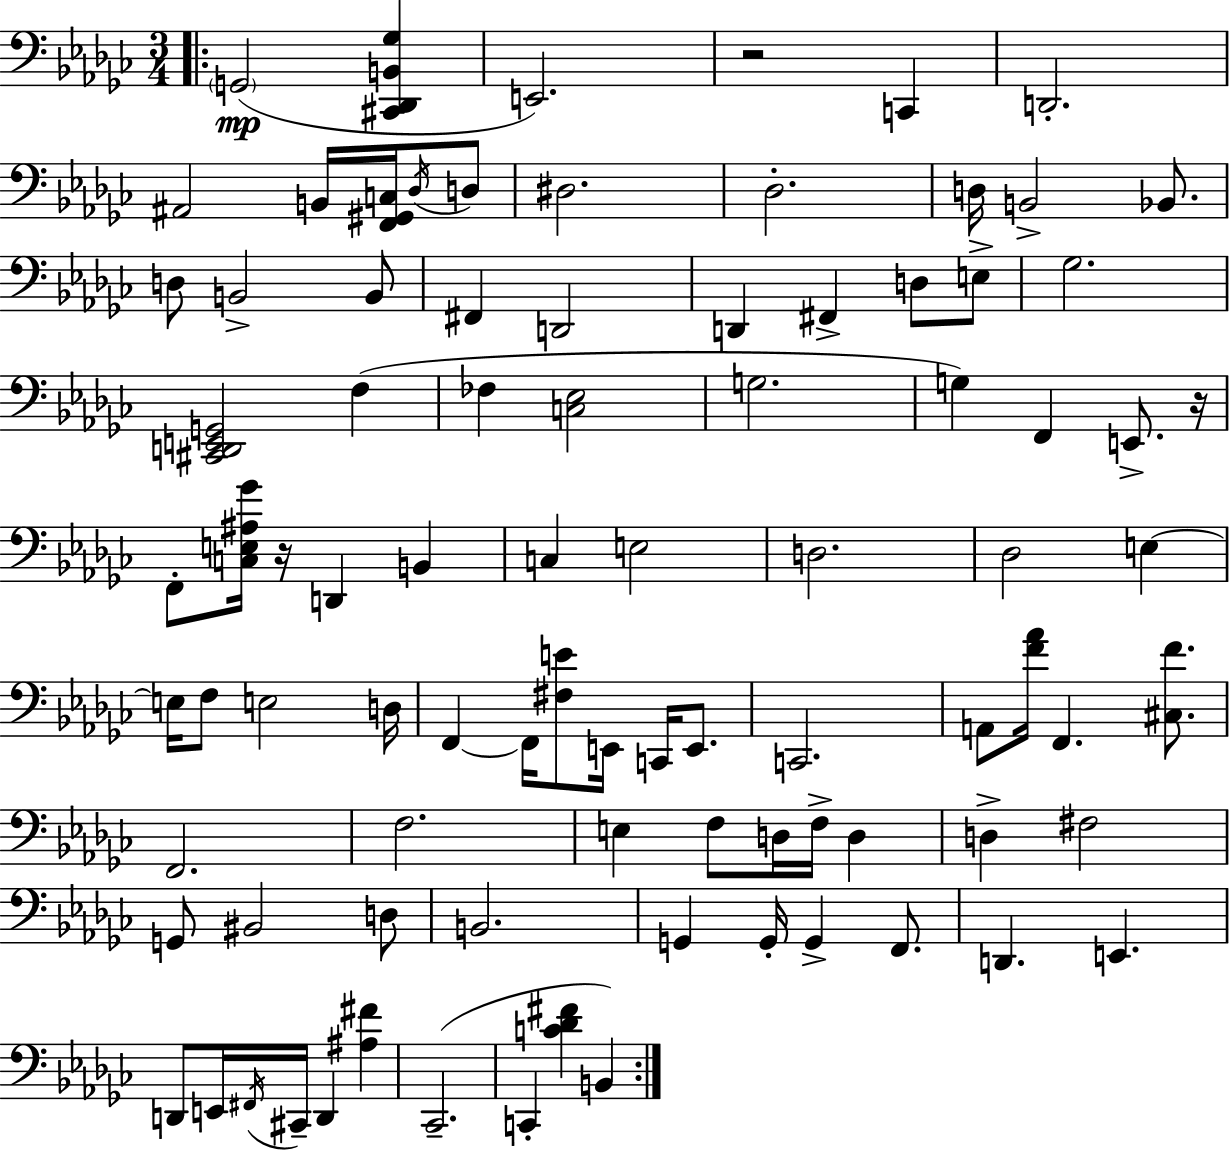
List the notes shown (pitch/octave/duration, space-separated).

G2/h [C#2,Db2,B2,Gb3]/q E2/h. R/h C2/q D2/h. A#2/h B2/s [F2,G#2,C3]/s {Db3/s} D3/e D#3/h. Db3/h. D3/s B2/h Bb2/e. D3/e B2/h B2/e F#2/q D2/h D2/q F#2/q D3/e E3/e Gb3/h. [C#2,D2,E2,G2]/h F3/q Fb3/q [C3,Eb3]/h G3/h. G3/q F2/q E2/e. R/s F2/e [C3,E3,A#3,Gb4]/s R/s D2/q B2/q C3/q E3/h D3/h. Db3/h E3/q E3/s F3/e E3/h D3/s F2/q F2/s [F#3,E4]/e E2/s C2/s E2/e. C2/h. A2/e [F4,Ab4]/s F2/q. [C#3,F4]/e. F2/h. F3/h. E3/q F3/e D3/s F3/s D3/q D3/q F#3/h G2/e B#2/h D3/e B2/h. G2/q G2/s G2/q F2/e. D2/q. E2/q. D2/e E2/s {F#2/s} C#2/s D2/q [A#3,F#4]/q Cb2/h. C2/q [C4,Db4,F#4]/q B2/q